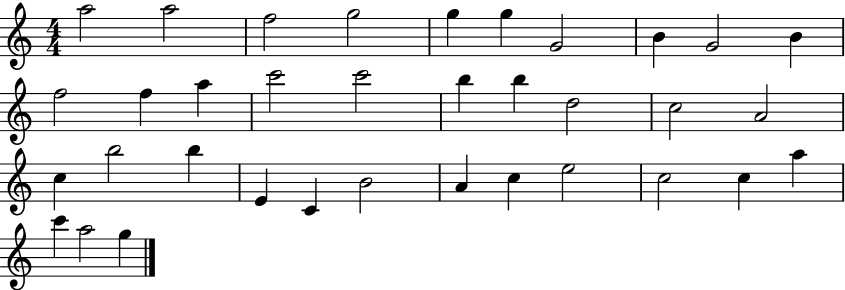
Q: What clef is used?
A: treble